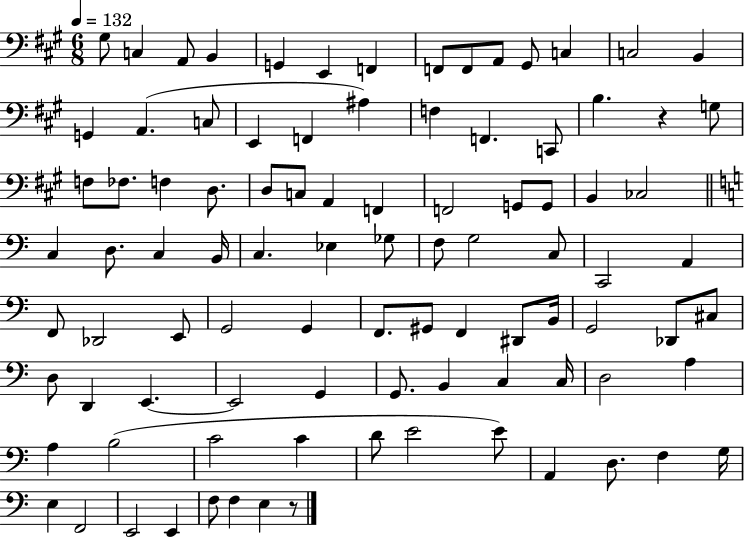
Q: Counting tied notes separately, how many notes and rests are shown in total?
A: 94